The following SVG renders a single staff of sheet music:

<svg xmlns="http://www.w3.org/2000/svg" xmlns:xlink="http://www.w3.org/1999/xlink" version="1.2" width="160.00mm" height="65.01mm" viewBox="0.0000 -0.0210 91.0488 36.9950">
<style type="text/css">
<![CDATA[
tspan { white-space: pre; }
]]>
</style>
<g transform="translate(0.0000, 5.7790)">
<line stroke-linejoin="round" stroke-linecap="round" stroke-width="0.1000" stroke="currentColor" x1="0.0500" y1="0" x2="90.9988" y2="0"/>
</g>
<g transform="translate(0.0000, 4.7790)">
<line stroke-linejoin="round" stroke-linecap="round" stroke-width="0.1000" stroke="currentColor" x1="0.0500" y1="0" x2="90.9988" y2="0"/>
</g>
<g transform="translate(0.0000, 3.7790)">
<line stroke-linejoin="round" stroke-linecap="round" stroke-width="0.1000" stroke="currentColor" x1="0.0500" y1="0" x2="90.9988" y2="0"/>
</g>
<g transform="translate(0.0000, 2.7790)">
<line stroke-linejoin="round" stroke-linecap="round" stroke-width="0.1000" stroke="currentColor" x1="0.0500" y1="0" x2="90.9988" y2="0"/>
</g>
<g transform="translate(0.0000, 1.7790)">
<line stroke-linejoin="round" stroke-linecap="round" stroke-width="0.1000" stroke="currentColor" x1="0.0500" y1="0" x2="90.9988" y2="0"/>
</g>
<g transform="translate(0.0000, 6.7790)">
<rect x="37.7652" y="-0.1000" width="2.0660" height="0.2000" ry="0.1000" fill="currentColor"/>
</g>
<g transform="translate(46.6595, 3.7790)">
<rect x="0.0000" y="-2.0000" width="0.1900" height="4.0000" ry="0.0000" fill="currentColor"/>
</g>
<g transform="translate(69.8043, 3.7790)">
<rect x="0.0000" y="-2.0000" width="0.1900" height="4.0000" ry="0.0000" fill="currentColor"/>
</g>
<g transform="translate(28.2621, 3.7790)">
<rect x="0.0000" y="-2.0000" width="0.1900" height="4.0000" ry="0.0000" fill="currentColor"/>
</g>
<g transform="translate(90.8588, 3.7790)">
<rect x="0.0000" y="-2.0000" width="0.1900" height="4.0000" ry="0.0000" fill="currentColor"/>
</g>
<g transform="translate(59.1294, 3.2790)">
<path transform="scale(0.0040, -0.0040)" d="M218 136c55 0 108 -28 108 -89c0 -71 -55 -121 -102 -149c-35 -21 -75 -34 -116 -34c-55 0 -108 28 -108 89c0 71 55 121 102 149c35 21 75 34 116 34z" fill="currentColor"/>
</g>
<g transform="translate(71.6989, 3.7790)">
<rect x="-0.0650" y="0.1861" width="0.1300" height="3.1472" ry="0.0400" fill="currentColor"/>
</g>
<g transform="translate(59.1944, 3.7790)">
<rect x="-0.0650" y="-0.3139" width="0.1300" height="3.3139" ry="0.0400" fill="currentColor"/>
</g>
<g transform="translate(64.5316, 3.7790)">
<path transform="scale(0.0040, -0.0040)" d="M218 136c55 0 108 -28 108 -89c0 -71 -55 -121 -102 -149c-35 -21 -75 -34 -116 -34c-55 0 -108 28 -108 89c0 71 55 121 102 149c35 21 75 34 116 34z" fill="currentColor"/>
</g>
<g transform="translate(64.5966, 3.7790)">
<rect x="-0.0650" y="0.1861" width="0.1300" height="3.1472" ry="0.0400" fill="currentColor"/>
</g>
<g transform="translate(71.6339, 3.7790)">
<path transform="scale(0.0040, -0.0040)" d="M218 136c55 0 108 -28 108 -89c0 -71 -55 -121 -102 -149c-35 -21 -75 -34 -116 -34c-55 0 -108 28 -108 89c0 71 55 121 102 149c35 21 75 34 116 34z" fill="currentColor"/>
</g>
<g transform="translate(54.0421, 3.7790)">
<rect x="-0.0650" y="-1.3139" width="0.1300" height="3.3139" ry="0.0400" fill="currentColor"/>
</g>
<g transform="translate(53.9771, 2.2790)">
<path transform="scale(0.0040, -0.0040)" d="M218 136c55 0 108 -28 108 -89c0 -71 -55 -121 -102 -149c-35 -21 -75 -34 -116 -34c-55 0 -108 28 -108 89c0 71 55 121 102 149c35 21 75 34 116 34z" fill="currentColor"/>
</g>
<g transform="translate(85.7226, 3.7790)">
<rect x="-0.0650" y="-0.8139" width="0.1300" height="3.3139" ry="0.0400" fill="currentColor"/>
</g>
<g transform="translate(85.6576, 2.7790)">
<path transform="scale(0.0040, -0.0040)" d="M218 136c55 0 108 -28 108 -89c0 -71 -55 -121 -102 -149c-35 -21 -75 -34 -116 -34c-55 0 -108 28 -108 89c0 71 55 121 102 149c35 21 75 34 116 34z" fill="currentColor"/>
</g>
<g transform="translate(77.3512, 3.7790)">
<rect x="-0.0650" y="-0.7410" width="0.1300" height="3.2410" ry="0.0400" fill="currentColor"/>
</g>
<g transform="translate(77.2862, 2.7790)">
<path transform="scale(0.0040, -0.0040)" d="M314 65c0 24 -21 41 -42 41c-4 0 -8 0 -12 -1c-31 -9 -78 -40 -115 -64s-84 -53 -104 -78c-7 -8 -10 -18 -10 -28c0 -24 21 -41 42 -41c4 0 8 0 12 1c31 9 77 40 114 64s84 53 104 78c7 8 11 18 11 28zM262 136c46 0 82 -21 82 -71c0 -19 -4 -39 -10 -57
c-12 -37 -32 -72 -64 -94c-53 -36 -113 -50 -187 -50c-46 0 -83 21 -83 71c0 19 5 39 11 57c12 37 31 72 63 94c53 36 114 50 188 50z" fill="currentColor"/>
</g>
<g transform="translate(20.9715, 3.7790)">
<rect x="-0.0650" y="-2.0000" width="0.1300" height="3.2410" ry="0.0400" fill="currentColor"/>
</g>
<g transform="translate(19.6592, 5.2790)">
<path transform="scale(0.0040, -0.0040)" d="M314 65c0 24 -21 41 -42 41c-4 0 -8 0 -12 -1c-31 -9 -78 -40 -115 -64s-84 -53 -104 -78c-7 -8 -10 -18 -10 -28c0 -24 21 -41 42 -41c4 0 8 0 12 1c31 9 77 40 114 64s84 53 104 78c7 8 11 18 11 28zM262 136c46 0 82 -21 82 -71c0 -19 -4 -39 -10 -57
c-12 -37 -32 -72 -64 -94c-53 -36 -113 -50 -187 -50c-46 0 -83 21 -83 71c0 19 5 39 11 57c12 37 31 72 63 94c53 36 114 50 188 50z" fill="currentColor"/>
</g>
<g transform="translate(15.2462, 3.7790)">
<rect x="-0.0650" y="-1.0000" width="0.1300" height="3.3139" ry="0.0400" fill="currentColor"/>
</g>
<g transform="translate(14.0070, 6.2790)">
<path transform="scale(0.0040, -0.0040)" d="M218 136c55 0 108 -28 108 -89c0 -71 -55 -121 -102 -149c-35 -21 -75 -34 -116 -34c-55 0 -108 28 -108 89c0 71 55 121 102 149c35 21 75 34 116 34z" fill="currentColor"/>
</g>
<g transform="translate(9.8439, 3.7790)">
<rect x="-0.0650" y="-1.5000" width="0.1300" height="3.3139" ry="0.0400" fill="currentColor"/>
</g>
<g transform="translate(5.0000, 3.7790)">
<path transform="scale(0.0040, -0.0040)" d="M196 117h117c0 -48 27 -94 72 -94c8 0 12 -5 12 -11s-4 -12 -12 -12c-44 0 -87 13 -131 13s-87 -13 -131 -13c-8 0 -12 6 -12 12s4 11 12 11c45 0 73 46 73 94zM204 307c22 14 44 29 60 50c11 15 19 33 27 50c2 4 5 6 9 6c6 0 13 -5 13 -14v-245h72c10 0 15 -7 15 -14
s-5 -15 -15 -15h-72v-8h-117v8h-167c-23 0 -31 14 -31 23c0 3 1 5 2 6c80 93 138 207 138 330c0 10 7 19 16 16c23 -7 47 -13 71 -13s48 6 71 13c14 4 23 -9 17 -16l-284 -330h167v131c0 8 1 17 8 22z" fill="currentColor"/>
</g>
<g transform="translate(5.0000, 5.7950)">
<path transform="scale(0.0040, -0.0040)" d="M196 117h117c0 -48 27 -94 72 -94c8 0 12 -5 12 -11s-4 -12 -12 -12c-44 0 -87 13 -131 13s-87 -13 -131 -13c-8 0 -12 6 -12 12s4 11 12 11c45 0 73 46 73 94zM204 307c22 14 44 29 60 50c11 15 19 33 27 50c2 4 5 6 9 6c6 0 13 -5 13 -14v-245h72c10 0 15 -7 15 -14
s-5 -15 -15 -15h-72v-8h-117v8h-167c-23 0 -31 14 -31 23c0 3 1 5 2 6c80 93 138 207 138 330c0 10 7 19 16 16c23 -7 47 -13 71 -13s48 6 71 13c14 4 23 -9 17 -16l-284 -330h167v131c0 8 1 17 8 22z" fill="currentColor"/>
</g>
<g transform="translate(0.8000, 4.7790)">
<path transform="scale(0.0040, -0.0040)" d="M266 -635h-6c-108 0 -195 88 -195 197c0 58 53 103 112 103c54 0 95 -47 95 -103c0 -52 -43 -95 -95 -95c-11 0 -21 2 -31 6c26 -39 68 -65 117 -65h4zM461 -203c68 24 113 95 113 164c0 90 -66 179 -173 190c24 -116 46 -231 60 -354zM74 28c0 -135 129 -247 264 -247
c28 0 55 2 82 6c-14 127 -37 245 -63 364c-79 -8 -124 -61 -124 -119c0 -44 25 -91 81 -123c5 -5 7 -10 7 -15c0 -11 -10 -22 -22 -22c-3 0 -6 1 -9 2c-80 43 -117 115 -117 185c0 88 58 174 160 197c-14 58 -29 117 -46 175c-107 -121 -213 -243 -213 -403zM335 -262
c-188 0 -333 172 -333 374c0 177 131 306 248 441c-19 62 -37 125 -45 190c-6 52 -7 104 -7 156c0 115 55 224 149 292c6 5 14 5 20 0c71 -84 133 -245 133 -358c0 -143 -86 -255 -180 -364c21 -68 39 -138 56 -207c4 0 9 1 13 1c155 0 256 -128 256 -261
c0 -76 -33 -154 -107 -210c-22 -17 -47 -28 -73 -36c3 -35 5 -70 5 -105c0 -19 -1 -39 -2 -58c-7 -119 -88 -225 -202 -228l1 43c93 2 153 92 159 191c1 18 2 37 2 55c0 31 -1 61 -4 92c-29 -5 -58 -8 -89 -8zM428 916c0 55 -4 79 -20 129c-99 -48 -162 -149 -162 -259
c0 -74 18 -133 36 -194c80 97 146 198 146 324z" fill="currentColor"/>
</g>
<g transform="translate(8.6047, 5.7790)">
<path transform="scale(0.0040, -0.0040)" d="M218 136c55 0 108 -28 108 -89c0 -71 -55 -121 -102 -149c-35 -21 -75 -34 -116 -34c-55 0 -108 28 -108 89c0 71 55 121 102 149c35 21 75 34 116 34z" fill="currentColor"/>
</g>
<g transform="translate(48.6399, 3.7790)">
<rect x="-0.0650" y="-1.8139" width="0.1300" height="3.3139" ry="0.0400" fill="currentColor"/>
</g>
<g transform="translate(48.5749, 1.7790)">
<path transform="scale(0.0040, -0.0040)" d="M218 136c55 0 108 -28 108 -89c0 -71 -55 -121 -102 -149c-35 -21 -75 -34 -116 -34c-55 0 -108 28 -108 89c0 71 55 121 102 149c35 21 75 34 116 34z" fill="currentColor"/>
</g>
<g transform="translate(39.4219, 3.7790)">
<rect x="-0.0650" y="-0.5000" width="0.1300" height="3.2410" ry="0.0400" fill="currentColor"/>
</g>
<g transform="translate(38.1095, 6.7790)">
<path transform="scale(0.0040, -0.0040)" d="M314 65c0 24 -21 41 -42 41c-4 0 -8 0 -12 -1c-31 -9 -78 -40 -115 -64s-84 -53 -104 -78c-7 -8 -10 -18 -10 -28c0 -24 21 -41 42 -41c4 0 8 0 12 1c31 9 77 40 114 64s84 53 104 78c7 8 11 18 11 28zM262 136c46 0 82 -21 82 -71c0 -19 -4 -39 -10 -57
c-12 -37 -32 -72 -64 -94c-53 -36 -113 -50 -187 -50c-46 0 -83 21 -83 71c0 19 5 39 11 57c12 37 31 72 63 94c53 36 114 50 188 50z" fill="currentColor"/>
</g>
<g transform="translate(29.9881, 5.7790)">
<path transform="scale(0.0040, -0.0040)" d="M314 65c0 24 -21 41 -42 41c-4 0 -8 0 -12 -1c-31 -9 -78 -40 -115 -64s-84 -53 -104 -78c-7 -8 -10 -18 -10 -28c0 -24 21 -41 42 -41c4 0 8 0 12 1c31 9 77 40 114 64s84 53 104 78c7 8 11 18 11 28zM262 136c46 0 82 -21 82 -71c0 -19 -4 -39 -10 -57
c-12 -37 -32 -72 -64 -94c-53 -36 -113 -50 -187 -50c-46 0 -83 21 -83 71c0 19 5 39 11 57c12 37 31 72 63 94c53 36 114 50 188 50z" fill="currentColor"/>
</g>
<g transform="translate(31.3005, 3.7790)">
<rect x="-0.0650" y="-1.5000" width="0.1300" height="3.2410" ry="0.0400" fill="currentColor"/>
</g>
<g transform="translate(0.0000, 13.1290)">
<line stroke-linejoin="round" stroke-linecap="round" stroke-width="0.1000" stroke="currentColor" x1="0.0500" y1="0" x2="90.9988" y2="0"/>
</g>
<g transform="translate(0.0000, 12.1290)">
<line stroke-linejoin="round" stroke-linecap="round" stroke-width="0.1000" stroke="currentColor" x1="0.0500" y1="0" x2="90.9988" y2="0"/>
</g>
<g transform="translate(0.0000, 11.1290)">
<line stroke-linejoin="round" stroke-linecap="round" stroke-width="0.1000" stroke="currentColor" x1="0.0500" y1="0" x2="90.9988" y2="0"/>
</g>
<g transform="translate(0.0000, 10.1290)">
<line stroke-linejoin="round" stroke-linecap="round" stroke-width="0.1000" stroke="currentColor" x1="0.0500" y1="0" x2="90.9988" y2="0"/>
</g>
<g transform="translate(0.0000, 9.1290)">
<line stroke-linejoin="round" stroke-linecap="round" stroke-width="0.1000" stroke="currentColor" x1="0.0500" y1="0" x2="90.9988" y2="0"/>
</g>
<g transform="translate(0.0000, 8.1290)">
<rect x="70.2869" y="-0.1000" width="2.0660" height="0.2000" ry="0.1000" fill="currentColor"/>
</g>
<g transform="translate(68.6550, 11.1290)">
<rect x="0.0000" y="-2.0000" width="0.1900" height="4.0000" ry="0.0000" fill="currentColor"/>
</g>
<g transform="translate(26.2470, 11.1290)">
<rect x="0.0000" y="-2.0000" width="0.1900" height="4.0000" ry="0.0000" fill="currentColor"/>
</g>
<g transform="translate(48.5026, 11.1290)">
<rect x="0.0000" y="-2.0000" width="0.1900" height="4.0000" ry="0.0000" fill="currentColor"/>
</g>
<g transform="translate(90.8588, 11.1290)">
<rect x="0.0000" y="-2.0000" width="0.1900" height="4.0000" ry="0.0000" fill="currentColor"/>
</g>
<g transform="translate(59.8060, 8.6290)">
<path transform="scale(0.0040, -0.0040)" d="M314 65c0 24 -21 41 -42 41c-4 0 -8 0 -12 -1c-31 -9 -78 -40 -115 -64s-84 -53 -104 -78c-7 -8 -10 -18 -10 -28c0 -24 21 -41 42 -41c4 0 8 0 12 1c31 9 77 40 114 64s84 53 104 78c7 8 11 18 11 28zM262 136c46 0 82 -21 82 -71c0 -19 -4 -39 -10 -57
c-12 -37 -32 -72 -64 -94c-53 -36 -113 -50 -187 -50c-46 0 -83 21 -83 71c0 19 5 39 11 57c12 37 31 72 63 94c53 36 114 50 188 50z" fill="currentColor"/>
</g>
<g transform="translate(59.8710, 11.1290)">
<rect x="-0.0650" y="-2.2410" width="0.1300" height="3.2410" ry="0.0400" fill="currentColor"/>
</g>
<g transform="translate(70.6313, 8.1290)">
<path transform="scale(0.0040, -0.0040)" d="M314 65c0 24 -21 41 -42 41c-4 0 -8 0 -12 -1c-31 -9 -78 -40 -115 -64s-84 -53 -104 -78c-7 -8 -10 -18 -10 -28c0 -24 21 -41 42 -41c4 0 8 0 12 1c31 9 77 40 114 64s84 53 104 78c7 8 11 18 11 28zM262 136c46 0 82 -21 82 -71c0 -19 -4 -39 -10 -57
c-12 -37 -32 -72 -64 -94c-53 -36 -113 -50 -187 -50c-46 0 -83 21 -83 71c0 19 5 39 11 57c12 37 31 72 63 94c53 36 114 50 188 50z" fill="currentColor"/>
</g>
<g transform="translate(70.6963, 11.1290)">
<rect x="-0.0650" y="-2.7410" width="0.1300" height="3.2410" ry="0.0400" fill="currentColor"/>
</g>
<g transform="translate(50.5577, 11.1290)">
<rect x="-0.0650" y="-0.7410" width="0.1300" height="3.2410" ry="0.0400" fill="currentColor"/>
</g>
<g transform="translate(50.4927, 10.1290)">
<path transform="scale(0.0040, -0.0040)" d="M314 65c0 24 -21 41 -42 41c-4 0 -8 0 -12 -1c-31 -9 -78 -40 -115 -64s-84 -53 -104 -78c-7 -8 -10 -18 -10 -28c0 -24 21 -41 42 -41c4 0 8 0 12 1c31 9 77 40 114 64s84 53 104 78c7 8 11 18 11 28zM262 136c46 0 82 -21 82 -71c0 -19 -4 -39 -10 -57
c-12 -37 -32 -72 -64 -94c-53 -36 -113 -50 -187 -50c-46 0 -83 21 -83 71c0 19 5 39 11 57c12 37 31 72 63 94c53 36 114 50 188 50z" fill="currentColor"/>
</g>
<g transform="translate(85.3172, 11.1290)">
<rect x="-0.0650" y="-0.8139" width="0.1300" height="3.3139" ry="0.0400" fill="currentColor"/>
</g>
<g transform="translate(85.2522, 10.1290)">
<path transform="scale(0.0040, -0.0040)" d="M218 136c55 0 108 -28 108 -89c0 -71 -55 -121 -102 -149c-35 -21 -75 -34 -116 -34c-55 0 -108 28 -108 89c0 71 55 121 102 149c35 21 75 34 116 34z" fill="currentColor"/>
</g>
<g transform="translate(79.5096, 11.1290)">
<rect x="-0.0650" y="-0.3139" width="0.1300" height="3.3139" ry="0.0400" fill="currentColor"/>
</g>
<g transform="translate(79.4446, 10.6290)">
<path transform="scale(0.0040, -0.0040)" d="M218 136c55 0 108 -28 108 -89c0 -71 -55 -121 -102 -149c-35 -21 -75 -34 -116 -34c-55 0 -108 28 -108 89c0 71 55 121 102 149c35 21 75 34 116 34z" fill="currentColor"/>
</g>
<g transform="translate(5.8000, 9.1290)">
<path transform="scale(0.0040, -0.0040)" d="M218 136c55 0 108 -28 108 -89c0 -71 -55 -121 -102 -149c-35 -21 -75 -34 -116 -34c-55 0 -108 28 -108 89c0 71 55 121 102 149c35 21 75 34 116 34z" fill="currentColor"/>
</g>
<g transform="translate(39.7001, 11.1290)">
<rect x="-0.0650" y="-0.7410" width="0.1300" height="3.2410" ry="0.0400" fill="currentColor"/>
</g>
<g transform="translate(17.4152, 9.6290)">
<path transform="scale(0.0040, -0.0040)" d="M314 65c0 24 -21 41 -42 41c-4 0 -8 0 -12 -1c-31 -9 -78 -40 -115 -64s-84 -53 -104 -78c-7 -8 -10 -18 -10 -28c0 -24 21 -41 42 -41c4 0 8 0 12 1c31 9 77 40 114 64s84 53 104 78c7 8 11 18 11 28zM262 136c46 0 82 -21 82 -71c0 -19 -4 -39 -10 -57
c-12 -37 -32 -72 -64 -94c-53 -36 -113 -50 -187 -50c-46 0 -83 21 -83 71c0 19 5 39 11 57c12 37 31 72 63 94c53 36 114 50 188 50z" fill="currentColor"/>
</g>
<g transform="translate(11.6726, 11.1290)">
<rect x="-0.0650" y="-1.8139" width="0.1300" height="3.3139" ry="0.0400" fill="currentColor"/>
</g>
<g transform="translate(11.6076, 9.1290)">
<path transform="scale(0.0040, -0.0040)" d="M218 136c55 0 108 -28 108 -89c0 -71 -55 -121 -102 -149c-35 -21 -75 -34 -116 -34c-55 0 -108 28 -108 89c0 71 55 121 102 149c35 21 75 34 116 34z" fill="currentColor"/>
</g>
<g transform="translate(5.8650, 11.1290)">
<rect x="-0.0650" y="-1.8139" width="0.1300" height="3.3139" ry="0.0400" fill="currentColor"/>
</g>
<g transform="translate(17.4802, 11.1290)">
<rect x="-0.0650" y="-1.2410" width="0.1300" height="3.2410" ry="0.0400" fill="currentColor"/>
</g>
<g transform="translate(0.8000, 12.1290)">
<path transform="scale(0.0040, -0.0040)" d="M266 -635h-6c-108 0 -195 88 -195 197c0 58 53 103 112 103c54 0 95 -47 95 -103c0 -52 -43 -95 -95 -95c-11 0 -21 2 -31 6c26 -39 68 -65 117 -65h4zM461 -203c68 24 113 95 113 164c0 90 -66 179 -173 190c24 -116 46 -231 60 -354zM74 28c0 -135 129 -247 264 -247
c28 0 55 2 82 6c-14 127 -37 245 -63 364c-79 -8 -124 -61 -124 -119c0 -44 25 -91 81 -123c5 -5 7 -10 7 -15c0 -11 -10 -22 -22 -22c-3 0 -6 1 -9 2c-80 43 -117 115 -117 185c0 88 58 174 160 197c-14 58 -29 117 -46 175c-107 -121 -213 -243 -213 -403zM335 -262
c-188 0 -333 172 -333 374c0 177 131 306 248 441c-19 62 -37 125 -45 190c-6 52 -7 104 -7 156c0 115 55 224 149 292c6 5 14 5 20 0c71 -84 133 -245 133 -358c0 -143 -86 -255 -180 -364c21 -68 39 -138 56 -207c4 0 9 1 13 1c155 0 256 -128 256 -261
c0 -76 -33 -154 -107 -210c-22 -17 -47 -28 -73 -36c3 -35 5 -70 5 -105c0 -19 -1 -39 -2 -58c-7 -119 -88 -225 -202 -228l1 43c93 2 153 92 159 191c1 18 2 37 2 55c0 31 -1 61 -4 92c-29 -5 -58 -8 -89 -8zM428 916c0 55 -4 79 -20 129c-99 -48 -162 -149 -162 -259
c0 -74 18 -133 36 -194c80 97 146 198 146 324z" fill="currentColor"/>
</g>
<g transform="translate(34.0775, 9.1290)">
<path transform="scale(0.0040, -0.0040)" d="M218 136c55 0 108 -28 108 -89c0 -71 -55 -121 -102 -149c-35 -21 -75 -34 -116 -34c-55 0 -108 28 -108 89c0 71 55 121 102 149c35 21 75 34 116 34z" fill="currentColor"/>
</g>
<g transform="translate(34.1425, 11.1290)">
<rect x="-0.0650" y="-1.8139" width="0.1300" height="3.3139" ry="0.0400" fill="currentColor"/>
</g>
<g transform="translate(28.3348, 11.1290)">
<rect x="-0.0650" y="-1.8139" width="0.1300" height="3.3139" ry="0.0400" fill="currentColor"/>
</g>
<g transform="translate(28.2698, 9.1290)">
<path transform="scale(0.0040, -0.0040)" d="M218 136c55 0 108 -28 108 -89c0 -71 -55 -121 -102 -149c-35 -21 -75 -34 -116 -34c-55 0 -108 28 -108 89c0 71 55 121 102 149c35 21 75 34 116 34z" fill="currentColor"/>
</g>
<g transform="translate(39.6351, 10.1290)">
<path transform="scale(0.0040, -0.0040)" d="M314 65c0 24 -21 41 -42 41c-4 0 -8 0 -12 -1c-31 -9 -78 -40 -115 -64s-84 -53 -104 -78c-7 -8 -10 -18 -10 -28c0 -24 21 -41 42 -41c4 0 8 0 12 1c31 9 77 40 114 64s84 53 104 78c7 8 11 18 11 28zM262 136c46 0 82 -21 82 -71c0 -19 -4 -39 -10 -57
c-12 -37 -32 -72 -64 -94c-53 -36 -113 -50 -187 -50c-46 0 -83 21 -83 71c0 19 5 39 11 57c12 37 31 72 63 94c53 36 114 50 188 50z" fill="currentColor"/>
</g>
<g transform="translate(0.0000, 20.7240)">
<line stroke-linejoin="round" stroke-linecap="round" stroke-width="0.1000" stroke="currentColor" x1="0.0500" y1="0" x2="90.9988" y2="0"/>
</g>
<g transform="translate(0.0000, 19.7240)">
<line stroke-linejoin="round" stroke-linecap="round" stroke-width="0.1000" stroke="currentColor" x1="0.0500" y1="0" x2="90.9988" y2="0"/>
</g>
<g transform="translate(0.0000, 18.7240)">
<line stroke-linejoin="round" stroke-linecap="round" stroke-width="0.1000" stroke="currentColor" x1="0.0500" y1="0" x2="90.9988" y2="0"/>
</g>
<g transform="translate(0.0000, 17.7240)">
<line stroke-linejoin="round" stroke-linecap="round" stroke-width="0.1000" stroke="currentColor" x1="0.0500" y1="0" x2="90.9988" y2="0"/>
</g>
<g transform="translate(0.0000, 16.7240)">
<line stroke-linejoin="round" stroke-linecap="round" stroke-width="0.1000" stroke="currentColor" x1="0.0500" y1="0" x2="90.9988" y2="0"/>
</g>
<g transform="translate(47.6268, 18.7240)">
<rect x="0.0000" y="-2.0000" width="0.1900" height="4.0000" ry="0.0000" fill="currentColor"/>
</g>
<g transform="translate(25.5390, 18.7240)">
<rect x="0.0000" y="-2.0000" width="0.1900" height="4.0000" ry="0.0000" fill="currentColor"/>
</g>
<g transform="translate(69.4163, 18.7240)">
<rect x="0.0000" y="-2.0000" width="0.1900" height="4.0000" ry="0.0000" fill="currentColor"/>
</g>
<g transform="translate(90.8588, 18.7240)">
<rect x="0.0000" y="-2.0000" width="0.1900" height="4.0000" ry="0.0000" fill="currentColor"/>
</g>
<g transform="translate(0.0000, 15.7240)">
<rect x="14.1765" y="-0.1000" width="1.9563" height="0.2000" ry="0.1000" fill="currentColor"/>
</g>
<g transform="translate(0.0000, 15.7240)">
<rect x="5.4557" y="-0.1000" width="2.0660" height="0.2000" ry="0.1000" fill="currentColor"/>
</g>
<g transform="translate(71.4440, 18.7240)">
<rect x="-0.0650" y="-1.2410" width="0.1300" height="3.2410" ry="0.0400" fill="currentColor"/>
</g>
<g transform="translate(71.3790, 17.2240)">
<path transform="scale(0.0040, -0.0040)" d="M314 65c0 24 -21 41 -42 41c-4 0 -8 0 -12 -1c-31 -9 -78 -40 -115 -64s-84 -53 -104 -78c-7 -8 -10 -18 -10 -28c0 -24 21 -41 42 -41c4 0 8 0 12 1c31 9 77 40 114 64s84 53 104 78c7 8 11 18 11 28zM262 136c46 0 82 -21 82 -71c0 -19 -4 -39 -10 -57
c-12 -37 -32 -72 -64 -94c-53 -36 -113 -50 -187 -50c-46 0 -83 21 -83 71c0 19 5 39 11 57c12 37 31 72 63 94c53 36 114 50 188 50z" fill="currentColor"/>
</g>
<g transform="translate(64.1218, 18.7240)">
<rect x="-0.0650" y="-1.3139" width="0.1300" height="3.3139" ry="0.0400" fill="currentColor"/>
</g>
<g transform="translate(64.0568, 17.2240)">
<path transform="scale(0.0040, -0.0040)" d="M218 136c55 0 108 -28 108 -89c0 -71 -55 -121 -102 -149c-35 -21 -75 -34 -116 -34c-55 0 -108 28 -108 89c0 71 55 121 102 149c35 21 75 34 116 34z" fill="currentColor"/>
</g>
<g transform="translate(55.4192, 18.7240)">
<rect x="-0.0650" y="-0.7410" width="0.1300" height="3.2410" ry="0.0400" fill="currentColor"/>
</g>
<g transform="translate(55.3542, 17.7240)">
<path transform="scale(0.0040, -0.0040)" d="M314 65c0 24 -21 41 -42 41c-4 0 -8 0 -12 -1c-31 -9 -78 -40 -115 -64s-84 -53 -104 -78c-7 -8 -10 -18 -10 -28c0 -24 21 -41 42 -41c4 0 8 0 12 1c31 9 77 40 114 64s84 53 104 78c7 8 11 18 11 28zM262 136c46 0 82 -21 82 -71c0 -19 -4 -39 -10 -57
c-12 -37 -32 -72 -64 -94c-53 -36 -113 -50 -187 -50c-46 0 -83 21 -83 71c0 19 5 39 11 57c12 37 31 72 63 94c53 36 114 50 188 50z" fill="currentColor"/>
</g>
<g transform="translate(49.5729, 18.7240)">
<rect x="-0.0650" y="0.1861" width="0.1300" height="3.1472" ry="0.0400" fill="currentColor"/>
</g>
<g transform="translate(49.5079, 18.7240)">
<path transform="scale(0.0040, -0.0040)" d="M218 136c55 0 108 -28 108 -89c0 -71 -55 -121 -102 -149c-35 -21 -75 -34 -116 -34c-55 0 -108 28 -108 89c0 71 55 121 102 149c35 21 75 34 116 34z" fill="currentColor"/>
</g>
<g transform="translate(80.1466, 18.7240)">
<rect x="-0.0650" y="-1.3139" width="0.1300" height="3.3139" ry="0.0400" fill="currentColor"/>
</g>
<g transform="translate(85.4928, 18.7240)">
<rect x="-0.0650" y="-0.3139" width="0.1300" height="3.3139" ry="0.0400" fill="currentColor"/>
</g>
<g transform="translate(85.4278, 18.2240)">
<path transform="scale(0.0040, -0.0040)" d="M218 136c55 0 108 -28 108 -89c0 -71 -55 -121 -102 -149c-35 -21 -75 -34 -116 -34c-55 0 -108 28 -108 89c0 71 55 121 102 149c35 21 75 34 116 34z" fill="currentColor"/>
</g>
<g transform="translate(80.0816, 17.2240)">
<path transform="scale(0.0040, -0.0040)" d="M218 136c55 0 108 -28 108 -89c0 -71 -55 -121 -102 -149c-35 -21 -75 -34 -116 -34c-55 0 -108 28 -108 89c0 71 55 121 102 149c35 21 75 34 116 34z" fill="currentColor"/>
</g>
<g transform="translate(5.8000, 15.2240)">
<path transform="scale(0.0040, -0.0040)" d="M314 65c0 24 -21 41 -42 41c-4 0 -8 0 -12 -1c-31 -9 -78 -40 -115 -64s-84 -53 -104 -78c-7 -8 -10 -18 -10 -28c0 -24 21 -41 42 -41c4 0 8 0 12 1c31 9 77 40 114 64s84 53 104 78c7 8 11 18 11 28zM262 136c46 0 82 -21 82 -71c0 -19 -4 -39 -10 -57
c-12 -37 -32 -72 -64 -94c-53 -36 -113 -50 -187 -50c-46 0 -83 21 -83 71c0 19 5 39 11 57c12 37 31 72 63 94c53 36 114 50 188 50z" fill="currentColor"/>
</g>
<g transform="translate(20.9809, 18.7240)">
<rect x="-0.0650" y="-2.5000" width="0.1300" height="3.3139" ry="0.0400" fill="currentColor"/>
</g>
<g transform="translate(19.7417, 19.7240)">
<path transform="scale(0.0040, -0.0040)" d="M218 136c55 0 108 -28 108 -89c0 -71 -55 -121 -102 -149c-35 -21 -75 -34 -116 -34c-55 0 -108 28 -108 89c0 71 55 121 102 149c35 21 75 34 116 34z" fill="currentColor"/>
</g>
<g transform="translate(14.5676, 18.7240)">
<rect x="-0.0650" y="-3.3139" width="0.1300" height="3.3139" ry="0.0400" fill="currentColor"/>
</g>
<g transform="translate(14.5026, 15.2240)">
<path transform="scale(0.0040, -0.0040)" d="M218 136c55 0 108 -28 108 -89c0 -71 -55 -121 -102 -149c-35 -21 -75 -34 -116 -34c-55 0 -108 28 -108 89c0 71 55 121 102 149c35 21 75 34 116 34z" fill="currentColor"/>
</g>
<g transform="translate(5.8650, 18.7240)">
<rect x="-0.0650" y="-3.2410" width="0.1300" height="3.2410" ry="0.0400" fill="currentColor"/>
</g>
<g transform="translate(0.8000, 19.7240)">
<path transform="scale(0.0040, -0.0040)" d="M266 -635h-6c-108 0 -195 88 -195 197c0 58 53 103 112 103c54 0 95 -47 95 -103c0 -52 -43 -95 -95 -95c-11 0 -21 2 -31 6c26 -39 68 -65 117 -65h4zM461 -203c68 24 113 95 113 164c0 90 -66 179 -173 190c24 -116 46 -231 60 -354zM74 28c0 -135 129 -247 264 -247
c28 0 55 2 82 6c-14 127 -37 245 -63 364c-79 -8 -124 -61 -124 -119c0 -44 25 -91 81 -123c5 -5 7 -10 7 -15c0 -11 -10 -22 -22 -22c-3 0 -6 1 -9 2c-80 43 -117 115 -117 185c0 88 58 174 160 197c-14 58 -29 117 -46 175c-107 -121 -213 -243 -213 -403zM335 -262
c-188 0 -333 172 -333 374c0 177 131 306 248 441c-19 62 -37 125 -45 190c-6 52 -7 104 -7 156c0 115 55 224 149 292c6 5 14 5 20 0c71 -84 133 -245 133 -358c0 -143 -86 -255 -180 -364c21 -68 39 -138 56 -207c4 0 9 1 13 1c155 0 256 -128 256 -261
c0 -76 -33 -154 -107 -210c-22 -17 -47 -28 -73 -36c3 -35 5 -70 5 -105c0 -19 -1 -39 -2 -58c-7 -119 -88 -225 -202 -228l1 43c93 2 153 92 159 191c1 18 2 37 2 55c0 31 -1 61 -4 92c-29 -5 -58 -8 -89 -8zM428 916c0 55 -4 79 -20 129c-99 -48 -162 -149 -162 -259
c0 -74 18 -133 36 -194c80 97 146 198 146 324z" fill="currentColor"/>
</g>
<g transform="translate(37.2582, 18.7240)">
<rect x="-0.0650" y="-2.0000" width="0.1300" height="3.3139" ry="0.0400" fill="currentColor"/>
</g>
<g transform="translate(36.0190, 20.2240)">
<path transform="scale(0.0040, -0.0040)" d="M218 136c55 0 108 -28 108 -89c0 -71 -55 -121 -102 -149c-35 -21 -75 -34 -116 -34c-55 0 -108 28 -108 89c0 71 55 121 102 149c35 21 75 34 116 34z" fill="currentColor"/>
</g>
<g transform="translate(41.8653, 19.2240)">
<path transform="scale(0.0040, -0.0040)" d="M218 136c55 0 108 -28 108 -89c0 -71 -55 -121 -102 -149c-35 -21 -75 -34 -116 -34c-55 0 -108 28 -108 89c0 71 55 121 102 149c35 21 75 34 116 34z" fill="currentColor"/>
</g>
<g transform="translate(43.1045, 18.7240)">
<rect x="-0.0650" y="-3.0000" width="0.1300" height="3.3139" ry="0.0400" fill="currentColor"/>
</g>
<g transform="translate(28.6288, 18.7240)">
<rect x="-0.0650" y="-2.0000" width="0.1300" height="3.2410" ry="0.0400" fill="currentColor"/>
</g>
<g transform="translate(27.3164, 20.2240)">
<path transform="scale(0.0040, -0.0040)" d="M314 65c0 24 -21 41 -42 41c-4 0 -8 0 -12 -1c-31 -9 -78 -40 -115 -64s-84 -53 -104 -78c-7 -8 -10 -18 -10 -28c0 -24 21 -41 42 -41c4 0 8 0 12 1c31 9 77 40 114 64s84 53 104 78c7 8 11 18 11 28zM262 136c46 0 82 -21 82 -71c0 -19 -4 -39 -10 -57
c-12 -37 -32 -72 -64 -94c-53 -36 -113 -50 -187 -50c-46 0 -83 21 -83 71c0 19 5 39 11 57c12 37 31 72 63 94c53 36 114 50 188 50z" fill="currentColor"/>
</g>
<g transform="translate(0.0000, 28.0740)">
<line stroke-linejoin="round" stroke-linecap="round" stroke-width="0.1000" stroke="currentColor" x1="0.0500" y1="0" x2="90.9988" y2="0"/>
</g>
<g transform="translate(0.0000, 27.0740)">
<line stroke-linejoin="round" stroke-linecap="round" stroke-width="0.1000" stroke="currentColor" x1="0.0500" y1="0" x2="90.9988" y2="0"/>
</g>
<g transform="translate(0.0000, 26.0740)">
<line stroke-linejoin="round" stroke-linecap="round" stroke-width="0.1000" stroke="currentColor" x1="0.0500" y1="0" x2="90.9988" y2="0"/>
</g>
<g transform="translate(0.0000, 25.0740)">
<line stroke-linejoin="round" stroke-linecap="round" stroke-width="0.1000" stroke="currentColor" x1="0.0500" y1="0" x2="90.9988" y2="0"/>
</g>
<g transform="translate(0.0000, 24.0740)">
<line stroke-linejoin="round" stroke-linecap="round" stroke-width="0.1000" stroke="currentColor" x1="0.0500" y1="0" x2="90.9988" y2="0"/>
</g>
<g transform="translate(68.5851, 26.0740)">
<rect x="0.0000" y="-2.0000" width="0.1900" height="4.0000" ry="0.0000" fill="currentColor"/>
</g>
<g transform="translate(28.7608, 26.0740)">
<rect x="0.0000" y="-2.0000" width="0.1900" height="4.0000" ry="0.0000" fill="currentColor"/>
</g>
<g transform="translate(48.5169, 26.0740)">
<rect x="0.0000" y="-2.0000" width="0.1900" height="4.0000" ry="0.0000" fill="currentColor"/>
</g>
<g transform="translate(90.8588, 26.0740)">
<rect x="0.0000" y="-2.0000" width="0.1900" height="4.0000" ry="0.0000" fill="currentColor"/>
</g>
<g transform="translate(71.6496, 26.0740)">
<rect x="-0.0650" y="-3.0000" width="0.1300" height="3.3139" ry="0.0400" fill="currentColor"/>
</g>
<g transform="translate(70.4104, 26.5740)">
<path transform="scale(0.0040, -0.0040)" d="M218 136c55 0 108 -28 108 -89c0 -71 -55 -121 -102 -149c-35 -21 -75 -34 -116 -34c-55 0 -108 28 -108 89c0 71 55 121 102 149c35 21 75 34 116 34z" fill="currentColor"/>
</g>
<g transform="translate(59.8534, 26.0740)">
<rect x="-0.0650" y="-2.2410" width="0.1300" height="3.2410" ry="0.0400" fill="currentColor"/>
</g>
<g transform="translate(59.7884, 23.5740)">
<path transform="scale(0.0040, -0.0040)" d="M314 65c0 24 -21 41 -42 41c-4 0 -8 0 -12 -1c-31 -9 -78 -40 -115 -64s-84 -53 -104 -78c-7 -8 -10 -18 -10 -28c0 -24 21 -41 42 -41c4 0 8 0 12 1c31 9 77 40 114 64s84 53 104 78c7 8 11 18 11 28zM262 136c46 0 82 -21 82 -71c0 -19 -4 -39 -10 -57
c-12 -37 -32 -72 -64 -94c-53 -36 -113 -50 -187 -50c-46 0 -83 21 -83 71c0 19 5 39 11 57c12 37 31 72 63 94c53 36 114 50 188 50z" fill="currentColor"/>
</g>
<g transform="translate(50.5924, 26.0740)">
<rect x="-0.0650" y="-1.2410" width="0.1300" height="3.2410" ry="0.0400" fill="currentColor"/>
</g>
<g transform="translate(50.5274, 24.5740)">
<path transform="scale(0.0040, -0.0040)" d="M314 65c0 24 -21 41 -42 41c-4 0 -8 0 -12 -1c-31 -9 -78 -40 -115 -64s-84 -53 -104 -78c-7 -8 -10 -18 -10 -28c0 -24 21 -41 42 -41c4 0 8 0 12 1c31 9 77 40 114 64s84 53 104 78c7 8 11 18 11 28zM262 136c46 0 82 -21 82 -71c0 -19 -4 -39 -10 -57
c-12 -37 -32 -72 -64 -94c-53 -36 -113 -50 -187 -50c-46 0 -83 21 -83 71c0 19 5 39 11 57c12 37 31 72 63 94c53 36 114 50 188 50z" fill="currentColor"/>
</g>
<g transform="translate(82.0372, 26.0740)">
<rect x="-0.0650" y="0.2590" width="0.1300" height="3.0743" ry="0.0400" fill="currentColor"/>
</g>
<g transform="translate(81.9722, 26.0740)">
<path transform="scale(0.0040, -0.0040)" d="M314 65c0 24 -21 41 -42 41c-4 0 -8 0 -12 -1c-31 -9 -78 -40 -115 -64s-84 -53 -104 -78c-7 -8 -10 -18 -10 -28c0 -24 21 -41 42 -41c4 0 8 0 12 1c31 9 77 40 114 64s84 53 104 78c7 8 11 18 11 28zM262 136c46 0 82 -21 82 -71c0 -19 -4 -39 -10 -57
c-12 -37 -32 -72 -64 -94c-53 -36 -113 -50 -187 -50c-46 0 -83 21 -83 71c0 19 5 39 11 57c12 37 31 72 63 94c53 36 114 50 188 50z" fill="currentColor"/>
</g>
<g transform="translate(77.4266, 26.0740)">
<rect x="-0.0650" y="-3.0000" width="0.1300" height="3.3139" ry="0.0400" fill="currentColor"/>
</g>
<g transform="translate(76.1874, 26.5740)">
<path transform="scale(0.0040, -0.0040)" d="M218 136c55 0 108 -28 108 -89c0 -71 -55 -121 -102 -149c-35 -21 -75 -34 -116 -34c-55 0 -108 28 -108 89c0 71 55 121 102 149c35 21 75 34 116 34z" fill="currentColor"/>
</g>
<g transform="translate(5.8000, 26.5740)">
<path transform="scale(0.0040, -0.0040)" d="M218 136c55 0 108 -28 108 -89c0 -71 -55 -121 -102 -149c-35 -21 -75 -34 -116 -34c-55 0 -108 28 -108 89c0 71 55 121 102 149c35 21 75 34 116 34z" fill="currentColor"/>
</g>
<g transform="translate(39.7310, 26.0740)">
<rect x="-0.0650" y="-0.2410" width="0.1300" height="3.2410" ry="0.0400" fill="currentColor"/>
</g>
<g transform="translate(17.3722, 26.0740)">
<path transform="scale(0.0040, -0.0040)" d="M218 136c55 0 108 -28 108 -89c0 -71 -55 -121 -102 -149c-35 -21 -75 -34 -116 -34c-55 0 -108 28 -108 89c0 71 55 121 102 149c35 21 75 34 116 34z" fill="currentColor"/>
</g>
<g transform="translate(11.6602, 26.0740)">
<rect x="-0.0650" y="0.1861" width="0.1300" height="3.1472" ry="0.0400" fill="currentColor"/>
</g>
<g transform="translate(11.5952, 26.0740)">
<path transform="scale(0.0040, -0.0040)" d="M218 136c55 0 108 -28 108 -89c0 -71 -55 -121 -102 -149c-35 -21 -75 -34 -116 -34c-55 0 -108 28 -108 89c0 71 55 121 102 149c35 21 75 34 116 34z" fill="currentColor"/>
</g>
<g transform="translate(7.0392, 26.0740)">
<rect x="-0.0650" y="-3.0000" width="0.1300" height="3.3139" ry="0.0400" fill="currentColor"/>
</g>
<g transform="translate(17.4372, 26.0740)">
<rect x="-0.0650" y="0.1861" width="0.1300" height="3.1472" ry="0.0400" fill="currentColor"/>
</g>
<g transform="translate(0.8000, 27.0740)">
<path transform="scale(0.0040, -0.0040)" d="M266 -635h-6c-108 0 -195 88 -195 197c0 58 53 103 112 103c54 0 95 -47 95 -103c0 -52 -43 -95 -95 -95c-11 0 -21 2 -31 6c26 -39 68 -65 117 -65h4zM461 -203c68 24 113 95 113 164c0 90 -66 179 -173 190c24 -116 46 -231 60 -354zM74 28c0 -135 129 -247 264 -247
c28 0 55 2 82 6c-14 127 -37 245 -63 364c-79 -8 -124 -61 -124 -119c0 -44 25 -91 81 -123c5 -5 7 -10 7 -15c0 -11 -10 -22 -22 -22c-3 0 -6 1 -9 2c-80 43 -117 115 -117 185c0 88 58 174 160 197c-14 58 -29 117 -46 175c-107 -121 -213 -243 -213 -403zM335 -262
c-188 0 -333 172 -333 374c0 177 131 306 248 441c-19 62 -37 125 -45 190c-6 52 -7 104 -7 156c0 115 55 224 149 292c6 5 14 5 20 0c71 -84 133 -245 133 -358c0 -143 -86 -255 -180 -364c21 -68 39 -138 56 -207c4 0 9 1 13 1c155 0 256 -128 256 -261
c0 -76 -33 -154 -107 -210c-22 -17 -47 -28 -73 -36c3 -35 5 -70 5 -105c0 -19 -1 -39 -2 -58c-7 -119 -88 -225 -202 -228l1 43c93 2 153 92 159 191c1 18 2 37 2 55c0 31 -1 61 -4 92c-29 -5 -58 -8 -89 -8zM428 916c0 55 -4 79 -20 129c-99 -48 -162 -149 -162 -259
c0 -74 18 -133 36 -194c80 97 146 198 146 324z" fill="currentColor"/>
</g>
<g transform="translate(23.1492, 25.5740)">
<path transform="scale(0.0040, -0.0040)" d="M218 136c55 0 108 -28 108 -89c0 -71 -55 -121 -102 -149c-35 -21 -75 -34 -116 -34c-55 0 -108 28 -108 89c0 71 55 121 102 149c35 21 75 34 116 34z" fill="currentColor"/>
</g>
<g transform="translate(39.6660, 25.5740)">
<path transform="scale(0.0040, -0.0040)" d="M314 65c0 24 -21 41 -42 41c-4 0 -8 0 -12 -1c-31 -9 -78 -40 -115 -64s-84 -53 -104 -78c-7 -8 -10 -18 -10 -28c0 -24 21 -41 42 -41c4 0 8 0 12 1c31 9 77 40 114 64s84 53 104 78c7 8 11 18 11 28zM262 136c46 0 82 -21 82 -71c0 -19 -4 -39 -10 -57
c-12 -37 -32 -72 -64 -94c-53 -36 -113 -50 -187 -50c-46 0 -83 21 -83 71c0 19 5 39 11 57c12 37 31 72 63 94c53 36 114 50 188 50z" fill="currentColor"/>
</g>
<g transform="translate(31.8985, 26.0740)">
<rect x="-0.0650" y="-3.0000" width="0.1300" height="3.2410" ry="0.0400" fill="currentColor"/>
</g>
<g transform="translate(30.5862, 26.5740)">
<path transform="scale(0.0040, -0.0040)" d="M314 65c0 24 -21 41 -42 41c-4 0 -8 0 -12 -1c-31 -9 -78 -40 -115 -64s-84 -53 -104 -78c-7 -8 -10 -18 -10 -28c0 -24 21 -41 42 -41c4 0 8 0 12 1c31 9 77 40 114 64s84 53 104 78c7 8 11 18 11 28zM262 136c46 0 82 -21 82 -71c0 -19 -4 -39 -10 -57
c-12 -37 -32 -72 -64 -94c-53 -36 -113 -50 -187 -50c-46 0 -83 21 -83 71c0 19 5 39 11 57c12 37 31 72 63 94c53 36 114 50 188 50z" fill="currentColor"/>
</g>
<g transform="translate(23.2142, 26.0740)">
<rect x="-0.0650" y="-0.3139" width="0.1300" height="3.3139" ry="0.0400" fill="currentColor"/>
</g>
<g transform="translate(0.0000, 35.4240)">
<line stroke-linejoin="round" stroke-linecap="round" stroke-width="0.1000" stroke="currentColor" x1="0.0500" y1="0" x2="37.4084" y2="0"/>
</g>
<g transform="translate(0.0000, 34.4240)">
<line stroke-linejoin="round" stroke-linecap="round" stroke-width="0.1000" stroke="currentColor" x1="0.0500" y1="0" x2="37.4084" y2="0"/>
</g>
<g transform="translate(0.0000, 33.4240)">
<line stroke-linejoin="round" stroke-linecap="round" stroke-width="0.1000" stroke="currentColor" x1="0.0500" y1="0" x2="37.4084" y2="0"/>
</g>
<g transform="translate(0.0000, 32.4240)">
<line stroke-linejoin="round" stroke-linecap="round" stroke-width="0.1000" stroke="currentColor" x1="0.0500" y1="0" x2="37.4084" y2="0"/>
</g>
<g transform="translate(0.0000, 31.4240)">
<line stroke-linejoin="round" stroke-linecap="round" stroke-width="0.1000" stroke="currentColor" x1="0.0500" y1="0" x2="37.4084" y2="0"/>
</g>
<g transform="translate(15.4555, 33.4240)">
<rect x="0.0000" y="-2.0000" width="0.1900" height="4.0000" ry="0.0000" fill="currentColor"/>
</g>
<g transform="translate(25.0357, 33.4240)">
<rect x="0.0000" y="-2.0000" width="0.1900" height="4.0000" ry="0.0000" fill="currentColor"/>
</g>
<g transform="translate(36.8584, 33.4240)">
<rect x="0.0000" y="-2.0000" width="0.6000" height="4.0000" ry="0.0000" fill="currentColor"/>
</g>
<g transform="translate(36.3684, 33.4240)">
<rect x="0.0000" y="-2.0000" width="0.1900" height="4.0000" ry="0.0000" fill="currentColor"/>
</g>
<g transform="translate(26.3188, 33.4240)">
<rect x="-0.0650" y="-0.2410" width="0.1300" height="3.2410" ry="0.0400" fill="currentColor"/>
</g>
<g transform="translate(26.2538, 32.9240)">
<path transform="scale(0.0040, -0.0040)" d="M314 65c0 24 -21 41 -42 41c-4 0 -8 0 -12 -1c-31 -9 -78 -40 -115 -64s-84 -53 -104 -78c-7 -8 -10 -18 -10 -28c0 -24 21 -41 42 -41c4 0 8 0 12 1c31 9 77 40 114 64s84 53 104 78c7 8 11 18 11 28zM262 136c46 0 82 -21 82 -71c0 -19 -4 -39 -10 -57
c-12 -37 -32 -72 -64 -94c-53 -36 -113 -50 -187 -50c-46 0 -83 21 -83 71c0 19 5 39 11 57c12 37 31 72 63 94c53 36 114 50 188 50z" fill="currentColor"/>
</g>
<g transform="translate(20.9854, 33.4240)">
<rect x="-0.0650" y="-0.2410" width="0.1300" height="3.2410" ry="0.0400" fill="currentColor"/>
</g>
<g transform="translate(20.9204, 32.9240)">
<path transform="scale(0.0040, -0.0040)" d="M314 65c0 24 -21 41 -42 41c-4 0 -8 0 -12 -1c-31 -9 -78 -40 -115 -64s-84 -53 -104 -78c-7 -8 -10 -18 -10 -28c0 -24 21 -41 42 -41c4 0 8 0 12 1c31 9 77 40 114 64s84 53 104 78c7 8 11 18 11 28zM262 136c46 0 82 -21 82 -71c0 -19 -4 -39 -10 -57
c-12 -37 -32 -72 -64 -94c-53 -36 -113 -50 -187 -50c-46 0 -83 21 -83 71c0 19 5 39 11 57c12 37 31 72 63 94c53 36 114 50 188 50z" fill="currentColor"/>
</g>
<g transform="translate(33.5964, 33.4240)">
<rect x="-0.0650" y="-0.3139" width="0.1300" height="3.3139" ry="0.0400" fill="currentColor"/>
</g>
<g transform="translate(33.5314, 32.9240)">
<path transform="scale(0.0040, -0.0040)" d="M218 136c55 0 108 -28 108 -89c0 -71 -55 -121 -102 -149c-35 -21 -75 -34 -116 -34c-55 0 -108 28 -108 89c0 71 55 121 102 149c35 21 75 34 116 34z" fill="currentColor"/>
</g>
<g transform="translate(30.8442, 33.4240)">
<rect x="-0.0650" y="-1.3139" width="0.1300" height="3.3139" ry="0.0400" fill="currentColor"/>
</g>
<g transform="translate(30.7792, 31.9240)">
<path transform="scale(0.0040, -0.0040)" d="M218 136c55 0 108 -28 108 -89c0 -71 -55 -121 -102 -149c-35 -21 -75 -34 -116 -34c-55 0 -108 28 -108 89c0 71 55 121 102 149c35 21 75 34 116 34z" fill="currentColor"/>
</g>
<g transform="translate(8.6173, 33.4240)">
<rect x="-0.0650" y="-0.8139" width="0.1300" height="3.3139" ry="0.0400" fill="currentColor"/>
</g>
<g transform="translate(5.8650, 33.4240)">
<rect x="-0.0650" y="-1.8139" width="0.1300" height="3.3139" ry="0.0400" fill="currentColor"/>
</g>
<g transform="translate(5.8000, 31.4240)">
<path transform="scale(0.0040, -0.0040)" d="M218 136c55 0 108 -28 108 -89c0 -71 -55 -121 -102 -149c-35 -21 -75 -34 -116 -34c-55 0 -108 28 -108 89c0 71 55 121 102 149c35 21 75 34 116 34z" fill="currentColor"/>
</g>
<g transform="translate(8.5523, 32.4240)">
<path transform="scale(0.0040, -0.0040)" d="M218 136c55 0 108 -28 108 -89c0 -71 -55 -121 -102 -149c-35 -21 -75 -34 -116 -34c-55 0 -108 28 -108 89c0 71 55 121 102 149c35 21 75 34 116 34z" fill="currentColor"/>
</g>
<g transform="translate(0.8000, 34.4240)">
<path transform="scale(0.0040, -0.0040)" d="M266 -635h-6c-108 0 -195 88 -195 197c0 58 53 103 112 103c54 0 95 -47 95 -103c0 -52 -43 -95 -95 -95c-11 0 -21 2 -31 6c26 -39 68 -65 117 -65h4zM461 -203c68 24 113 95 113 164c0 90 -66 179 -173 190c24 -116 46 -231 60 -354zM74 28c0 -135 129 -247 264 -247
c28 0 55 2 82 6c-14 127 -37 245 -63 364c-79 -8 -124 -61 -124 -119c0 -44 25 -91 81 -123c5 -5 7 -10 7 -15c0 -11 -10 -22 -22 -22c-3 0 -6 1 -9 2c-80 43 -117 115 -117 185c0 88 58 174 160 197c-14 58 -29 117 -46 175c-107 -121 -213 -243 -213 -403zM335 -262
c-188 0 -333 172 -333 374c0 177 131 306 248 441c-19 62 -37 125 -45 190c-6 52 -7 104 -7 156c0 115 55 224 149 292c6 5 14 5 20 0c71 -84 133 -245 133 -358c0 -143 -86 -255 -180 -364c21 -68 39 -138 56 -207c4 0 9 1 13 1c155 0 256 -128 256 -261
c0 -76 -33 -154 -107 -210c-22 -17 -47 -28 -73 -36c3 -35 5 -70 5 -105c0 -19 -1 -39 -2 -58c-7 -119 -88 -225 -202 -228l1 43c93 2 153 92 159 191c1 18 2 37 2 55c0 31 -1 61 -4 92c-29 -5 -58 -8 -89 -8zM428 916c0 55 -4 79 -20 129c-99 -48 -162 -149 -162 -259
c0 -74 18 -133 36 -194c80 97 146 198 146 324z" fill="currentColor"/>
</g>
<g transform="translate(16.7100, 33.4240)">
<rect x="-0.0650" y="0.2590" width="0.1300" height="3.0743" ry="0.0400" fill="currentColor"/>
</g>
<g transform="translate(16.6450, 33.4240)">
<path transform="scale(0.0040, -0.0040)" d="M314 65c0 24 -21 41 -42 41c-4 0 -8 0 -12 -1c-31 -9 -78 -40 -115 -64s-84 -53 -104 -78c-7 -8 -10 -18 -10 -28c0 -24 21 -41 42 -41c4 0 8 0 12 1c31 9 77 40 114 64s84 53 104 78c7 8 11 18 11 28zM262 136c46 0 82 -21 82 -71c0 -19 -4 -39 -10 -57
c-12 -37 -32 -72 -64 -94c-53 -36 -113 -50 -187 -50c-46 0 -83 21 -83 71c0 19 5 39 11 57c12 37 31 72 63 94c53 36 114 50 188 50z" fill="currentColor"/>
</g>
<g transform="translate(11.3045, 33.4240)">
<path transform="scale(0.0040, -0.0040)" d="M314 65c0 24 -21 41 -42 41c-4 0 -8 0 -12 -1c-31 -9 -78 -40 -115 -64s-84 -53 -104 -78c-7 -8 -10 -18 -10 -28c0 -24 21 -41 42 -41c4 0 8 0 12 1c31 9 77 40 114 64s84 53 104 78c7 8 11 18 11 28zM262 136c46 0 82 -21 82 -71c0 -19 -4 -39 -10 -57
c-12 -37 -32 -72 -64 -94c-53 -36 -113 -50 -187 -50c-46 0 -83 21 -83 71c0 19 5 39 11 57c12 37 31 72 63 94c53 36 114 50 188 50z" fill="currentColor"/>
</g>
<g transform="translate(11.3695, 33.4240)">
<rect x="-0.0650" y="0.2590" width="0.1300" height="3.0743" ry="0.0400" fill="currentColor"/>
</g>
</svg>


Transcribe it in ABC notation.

X:1
T:
M:4/4
L:1/8
K:C
E2 D2 F4 | E4 C4 | f2 e2 c2 B2 | B2 d4 d2 |
f2 f2 e4 | f2 f2 d4 | d4 g4 | a4 c2 d2 |
b4 b2 G2 | F4 F2 A2 | B2 d4 e2 | e4 e2 c2 |
A2 B2 B2 c2 | A4 c4 | e4 g4 | A2 A2 B4 |
f2 d2 B4 | B4 c4 | c4 e2 c2 |]